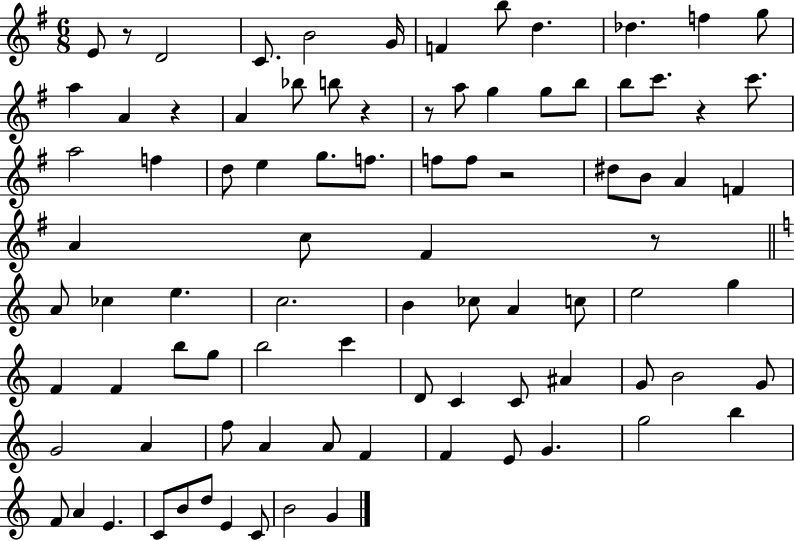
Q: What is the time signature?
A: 6/8